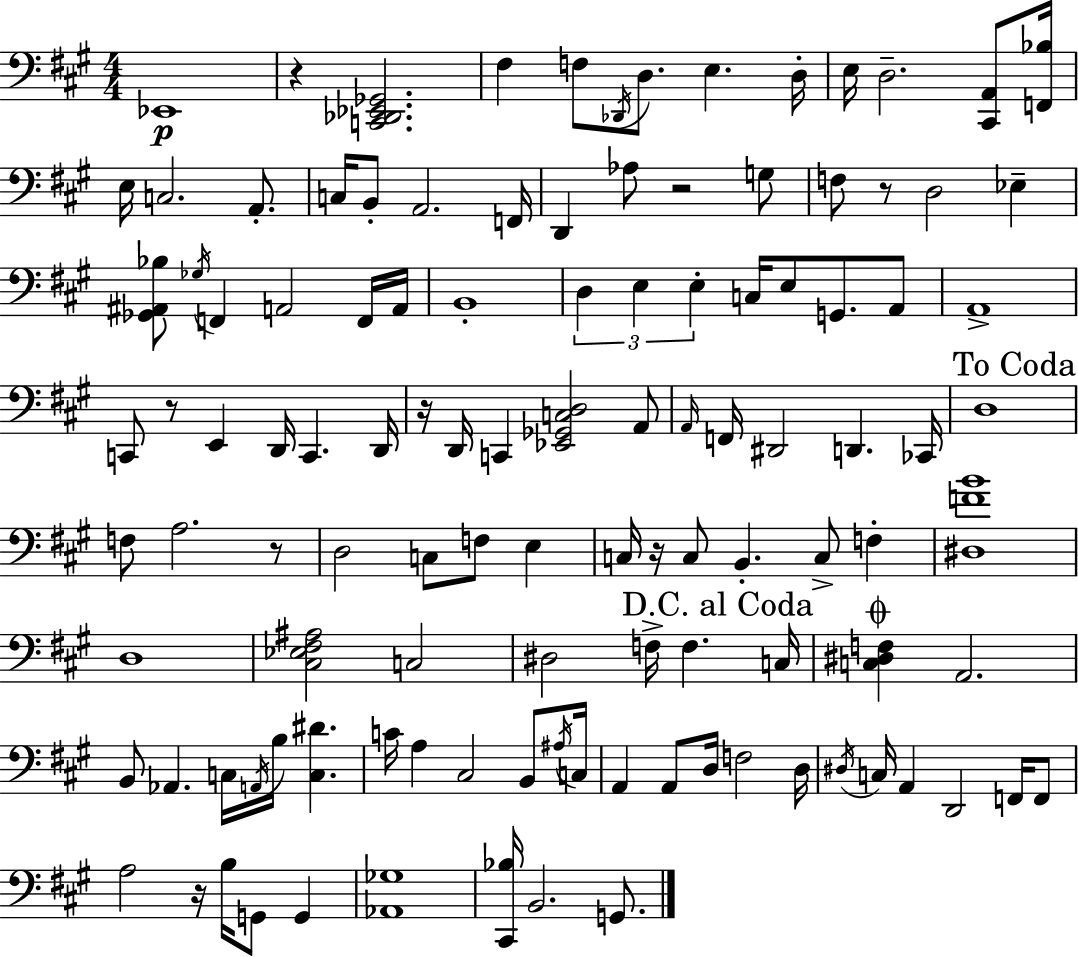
Eb2/w R/q [C2,Db2,Eb2,Gb2]/h. F#3/q F3/e {Db2/s} D3/e. E3/q. D3/s E3/s D3/h. [C#2,A2]/e [F2,Bb3]/s E3/s C3/h. A2/e. C3/s B2/e A2/h. F2/s D2/q Ab3/e R/h G3/e F3/e R/e D3/h Eb3/q [Gb2,A#2,Bb3]/e {Gb3/s} F2/q A2/h F2/s A2/s B2/w 3(D3/q E3/q E3/q) C3/s E3/e G2/e. A2/e A2/w C2/e R/e E2/q D2/s C2/q. D2/s R/s D2/s C2/q [Eb2,Gb2,C3,D3]/h A2/e {A2/s} F2/s D#2/h D2/q. Cb2/s D3/w F3/e A3/h. R/e D3/h C3/e F3/e E3/q C3/s R/s C3/e B2/q. C3/e F3/q [D#3,F4,B4]/w D3/w [C#3,Eb3,F#3,A#3]/h C3/h D#3/h F3/s F3/q. C3/s [C3,D#3,F3]/q A2/h. B2/e Ab2/q. C3/s {A2/s} B3/s [C3,D#4]/q. C4/s A3/q C#3/h B2/e {A#3/s} C3/s A2/q A2/e D3/s F3/h D3/s {D#3/s} C3/s A2/q D2/h F2/s F2/e A3/h R/s B3/s G2/e G2/q [Ab2,Gb3]/w [C#2,Bb3]/s B2/h. G2/e.